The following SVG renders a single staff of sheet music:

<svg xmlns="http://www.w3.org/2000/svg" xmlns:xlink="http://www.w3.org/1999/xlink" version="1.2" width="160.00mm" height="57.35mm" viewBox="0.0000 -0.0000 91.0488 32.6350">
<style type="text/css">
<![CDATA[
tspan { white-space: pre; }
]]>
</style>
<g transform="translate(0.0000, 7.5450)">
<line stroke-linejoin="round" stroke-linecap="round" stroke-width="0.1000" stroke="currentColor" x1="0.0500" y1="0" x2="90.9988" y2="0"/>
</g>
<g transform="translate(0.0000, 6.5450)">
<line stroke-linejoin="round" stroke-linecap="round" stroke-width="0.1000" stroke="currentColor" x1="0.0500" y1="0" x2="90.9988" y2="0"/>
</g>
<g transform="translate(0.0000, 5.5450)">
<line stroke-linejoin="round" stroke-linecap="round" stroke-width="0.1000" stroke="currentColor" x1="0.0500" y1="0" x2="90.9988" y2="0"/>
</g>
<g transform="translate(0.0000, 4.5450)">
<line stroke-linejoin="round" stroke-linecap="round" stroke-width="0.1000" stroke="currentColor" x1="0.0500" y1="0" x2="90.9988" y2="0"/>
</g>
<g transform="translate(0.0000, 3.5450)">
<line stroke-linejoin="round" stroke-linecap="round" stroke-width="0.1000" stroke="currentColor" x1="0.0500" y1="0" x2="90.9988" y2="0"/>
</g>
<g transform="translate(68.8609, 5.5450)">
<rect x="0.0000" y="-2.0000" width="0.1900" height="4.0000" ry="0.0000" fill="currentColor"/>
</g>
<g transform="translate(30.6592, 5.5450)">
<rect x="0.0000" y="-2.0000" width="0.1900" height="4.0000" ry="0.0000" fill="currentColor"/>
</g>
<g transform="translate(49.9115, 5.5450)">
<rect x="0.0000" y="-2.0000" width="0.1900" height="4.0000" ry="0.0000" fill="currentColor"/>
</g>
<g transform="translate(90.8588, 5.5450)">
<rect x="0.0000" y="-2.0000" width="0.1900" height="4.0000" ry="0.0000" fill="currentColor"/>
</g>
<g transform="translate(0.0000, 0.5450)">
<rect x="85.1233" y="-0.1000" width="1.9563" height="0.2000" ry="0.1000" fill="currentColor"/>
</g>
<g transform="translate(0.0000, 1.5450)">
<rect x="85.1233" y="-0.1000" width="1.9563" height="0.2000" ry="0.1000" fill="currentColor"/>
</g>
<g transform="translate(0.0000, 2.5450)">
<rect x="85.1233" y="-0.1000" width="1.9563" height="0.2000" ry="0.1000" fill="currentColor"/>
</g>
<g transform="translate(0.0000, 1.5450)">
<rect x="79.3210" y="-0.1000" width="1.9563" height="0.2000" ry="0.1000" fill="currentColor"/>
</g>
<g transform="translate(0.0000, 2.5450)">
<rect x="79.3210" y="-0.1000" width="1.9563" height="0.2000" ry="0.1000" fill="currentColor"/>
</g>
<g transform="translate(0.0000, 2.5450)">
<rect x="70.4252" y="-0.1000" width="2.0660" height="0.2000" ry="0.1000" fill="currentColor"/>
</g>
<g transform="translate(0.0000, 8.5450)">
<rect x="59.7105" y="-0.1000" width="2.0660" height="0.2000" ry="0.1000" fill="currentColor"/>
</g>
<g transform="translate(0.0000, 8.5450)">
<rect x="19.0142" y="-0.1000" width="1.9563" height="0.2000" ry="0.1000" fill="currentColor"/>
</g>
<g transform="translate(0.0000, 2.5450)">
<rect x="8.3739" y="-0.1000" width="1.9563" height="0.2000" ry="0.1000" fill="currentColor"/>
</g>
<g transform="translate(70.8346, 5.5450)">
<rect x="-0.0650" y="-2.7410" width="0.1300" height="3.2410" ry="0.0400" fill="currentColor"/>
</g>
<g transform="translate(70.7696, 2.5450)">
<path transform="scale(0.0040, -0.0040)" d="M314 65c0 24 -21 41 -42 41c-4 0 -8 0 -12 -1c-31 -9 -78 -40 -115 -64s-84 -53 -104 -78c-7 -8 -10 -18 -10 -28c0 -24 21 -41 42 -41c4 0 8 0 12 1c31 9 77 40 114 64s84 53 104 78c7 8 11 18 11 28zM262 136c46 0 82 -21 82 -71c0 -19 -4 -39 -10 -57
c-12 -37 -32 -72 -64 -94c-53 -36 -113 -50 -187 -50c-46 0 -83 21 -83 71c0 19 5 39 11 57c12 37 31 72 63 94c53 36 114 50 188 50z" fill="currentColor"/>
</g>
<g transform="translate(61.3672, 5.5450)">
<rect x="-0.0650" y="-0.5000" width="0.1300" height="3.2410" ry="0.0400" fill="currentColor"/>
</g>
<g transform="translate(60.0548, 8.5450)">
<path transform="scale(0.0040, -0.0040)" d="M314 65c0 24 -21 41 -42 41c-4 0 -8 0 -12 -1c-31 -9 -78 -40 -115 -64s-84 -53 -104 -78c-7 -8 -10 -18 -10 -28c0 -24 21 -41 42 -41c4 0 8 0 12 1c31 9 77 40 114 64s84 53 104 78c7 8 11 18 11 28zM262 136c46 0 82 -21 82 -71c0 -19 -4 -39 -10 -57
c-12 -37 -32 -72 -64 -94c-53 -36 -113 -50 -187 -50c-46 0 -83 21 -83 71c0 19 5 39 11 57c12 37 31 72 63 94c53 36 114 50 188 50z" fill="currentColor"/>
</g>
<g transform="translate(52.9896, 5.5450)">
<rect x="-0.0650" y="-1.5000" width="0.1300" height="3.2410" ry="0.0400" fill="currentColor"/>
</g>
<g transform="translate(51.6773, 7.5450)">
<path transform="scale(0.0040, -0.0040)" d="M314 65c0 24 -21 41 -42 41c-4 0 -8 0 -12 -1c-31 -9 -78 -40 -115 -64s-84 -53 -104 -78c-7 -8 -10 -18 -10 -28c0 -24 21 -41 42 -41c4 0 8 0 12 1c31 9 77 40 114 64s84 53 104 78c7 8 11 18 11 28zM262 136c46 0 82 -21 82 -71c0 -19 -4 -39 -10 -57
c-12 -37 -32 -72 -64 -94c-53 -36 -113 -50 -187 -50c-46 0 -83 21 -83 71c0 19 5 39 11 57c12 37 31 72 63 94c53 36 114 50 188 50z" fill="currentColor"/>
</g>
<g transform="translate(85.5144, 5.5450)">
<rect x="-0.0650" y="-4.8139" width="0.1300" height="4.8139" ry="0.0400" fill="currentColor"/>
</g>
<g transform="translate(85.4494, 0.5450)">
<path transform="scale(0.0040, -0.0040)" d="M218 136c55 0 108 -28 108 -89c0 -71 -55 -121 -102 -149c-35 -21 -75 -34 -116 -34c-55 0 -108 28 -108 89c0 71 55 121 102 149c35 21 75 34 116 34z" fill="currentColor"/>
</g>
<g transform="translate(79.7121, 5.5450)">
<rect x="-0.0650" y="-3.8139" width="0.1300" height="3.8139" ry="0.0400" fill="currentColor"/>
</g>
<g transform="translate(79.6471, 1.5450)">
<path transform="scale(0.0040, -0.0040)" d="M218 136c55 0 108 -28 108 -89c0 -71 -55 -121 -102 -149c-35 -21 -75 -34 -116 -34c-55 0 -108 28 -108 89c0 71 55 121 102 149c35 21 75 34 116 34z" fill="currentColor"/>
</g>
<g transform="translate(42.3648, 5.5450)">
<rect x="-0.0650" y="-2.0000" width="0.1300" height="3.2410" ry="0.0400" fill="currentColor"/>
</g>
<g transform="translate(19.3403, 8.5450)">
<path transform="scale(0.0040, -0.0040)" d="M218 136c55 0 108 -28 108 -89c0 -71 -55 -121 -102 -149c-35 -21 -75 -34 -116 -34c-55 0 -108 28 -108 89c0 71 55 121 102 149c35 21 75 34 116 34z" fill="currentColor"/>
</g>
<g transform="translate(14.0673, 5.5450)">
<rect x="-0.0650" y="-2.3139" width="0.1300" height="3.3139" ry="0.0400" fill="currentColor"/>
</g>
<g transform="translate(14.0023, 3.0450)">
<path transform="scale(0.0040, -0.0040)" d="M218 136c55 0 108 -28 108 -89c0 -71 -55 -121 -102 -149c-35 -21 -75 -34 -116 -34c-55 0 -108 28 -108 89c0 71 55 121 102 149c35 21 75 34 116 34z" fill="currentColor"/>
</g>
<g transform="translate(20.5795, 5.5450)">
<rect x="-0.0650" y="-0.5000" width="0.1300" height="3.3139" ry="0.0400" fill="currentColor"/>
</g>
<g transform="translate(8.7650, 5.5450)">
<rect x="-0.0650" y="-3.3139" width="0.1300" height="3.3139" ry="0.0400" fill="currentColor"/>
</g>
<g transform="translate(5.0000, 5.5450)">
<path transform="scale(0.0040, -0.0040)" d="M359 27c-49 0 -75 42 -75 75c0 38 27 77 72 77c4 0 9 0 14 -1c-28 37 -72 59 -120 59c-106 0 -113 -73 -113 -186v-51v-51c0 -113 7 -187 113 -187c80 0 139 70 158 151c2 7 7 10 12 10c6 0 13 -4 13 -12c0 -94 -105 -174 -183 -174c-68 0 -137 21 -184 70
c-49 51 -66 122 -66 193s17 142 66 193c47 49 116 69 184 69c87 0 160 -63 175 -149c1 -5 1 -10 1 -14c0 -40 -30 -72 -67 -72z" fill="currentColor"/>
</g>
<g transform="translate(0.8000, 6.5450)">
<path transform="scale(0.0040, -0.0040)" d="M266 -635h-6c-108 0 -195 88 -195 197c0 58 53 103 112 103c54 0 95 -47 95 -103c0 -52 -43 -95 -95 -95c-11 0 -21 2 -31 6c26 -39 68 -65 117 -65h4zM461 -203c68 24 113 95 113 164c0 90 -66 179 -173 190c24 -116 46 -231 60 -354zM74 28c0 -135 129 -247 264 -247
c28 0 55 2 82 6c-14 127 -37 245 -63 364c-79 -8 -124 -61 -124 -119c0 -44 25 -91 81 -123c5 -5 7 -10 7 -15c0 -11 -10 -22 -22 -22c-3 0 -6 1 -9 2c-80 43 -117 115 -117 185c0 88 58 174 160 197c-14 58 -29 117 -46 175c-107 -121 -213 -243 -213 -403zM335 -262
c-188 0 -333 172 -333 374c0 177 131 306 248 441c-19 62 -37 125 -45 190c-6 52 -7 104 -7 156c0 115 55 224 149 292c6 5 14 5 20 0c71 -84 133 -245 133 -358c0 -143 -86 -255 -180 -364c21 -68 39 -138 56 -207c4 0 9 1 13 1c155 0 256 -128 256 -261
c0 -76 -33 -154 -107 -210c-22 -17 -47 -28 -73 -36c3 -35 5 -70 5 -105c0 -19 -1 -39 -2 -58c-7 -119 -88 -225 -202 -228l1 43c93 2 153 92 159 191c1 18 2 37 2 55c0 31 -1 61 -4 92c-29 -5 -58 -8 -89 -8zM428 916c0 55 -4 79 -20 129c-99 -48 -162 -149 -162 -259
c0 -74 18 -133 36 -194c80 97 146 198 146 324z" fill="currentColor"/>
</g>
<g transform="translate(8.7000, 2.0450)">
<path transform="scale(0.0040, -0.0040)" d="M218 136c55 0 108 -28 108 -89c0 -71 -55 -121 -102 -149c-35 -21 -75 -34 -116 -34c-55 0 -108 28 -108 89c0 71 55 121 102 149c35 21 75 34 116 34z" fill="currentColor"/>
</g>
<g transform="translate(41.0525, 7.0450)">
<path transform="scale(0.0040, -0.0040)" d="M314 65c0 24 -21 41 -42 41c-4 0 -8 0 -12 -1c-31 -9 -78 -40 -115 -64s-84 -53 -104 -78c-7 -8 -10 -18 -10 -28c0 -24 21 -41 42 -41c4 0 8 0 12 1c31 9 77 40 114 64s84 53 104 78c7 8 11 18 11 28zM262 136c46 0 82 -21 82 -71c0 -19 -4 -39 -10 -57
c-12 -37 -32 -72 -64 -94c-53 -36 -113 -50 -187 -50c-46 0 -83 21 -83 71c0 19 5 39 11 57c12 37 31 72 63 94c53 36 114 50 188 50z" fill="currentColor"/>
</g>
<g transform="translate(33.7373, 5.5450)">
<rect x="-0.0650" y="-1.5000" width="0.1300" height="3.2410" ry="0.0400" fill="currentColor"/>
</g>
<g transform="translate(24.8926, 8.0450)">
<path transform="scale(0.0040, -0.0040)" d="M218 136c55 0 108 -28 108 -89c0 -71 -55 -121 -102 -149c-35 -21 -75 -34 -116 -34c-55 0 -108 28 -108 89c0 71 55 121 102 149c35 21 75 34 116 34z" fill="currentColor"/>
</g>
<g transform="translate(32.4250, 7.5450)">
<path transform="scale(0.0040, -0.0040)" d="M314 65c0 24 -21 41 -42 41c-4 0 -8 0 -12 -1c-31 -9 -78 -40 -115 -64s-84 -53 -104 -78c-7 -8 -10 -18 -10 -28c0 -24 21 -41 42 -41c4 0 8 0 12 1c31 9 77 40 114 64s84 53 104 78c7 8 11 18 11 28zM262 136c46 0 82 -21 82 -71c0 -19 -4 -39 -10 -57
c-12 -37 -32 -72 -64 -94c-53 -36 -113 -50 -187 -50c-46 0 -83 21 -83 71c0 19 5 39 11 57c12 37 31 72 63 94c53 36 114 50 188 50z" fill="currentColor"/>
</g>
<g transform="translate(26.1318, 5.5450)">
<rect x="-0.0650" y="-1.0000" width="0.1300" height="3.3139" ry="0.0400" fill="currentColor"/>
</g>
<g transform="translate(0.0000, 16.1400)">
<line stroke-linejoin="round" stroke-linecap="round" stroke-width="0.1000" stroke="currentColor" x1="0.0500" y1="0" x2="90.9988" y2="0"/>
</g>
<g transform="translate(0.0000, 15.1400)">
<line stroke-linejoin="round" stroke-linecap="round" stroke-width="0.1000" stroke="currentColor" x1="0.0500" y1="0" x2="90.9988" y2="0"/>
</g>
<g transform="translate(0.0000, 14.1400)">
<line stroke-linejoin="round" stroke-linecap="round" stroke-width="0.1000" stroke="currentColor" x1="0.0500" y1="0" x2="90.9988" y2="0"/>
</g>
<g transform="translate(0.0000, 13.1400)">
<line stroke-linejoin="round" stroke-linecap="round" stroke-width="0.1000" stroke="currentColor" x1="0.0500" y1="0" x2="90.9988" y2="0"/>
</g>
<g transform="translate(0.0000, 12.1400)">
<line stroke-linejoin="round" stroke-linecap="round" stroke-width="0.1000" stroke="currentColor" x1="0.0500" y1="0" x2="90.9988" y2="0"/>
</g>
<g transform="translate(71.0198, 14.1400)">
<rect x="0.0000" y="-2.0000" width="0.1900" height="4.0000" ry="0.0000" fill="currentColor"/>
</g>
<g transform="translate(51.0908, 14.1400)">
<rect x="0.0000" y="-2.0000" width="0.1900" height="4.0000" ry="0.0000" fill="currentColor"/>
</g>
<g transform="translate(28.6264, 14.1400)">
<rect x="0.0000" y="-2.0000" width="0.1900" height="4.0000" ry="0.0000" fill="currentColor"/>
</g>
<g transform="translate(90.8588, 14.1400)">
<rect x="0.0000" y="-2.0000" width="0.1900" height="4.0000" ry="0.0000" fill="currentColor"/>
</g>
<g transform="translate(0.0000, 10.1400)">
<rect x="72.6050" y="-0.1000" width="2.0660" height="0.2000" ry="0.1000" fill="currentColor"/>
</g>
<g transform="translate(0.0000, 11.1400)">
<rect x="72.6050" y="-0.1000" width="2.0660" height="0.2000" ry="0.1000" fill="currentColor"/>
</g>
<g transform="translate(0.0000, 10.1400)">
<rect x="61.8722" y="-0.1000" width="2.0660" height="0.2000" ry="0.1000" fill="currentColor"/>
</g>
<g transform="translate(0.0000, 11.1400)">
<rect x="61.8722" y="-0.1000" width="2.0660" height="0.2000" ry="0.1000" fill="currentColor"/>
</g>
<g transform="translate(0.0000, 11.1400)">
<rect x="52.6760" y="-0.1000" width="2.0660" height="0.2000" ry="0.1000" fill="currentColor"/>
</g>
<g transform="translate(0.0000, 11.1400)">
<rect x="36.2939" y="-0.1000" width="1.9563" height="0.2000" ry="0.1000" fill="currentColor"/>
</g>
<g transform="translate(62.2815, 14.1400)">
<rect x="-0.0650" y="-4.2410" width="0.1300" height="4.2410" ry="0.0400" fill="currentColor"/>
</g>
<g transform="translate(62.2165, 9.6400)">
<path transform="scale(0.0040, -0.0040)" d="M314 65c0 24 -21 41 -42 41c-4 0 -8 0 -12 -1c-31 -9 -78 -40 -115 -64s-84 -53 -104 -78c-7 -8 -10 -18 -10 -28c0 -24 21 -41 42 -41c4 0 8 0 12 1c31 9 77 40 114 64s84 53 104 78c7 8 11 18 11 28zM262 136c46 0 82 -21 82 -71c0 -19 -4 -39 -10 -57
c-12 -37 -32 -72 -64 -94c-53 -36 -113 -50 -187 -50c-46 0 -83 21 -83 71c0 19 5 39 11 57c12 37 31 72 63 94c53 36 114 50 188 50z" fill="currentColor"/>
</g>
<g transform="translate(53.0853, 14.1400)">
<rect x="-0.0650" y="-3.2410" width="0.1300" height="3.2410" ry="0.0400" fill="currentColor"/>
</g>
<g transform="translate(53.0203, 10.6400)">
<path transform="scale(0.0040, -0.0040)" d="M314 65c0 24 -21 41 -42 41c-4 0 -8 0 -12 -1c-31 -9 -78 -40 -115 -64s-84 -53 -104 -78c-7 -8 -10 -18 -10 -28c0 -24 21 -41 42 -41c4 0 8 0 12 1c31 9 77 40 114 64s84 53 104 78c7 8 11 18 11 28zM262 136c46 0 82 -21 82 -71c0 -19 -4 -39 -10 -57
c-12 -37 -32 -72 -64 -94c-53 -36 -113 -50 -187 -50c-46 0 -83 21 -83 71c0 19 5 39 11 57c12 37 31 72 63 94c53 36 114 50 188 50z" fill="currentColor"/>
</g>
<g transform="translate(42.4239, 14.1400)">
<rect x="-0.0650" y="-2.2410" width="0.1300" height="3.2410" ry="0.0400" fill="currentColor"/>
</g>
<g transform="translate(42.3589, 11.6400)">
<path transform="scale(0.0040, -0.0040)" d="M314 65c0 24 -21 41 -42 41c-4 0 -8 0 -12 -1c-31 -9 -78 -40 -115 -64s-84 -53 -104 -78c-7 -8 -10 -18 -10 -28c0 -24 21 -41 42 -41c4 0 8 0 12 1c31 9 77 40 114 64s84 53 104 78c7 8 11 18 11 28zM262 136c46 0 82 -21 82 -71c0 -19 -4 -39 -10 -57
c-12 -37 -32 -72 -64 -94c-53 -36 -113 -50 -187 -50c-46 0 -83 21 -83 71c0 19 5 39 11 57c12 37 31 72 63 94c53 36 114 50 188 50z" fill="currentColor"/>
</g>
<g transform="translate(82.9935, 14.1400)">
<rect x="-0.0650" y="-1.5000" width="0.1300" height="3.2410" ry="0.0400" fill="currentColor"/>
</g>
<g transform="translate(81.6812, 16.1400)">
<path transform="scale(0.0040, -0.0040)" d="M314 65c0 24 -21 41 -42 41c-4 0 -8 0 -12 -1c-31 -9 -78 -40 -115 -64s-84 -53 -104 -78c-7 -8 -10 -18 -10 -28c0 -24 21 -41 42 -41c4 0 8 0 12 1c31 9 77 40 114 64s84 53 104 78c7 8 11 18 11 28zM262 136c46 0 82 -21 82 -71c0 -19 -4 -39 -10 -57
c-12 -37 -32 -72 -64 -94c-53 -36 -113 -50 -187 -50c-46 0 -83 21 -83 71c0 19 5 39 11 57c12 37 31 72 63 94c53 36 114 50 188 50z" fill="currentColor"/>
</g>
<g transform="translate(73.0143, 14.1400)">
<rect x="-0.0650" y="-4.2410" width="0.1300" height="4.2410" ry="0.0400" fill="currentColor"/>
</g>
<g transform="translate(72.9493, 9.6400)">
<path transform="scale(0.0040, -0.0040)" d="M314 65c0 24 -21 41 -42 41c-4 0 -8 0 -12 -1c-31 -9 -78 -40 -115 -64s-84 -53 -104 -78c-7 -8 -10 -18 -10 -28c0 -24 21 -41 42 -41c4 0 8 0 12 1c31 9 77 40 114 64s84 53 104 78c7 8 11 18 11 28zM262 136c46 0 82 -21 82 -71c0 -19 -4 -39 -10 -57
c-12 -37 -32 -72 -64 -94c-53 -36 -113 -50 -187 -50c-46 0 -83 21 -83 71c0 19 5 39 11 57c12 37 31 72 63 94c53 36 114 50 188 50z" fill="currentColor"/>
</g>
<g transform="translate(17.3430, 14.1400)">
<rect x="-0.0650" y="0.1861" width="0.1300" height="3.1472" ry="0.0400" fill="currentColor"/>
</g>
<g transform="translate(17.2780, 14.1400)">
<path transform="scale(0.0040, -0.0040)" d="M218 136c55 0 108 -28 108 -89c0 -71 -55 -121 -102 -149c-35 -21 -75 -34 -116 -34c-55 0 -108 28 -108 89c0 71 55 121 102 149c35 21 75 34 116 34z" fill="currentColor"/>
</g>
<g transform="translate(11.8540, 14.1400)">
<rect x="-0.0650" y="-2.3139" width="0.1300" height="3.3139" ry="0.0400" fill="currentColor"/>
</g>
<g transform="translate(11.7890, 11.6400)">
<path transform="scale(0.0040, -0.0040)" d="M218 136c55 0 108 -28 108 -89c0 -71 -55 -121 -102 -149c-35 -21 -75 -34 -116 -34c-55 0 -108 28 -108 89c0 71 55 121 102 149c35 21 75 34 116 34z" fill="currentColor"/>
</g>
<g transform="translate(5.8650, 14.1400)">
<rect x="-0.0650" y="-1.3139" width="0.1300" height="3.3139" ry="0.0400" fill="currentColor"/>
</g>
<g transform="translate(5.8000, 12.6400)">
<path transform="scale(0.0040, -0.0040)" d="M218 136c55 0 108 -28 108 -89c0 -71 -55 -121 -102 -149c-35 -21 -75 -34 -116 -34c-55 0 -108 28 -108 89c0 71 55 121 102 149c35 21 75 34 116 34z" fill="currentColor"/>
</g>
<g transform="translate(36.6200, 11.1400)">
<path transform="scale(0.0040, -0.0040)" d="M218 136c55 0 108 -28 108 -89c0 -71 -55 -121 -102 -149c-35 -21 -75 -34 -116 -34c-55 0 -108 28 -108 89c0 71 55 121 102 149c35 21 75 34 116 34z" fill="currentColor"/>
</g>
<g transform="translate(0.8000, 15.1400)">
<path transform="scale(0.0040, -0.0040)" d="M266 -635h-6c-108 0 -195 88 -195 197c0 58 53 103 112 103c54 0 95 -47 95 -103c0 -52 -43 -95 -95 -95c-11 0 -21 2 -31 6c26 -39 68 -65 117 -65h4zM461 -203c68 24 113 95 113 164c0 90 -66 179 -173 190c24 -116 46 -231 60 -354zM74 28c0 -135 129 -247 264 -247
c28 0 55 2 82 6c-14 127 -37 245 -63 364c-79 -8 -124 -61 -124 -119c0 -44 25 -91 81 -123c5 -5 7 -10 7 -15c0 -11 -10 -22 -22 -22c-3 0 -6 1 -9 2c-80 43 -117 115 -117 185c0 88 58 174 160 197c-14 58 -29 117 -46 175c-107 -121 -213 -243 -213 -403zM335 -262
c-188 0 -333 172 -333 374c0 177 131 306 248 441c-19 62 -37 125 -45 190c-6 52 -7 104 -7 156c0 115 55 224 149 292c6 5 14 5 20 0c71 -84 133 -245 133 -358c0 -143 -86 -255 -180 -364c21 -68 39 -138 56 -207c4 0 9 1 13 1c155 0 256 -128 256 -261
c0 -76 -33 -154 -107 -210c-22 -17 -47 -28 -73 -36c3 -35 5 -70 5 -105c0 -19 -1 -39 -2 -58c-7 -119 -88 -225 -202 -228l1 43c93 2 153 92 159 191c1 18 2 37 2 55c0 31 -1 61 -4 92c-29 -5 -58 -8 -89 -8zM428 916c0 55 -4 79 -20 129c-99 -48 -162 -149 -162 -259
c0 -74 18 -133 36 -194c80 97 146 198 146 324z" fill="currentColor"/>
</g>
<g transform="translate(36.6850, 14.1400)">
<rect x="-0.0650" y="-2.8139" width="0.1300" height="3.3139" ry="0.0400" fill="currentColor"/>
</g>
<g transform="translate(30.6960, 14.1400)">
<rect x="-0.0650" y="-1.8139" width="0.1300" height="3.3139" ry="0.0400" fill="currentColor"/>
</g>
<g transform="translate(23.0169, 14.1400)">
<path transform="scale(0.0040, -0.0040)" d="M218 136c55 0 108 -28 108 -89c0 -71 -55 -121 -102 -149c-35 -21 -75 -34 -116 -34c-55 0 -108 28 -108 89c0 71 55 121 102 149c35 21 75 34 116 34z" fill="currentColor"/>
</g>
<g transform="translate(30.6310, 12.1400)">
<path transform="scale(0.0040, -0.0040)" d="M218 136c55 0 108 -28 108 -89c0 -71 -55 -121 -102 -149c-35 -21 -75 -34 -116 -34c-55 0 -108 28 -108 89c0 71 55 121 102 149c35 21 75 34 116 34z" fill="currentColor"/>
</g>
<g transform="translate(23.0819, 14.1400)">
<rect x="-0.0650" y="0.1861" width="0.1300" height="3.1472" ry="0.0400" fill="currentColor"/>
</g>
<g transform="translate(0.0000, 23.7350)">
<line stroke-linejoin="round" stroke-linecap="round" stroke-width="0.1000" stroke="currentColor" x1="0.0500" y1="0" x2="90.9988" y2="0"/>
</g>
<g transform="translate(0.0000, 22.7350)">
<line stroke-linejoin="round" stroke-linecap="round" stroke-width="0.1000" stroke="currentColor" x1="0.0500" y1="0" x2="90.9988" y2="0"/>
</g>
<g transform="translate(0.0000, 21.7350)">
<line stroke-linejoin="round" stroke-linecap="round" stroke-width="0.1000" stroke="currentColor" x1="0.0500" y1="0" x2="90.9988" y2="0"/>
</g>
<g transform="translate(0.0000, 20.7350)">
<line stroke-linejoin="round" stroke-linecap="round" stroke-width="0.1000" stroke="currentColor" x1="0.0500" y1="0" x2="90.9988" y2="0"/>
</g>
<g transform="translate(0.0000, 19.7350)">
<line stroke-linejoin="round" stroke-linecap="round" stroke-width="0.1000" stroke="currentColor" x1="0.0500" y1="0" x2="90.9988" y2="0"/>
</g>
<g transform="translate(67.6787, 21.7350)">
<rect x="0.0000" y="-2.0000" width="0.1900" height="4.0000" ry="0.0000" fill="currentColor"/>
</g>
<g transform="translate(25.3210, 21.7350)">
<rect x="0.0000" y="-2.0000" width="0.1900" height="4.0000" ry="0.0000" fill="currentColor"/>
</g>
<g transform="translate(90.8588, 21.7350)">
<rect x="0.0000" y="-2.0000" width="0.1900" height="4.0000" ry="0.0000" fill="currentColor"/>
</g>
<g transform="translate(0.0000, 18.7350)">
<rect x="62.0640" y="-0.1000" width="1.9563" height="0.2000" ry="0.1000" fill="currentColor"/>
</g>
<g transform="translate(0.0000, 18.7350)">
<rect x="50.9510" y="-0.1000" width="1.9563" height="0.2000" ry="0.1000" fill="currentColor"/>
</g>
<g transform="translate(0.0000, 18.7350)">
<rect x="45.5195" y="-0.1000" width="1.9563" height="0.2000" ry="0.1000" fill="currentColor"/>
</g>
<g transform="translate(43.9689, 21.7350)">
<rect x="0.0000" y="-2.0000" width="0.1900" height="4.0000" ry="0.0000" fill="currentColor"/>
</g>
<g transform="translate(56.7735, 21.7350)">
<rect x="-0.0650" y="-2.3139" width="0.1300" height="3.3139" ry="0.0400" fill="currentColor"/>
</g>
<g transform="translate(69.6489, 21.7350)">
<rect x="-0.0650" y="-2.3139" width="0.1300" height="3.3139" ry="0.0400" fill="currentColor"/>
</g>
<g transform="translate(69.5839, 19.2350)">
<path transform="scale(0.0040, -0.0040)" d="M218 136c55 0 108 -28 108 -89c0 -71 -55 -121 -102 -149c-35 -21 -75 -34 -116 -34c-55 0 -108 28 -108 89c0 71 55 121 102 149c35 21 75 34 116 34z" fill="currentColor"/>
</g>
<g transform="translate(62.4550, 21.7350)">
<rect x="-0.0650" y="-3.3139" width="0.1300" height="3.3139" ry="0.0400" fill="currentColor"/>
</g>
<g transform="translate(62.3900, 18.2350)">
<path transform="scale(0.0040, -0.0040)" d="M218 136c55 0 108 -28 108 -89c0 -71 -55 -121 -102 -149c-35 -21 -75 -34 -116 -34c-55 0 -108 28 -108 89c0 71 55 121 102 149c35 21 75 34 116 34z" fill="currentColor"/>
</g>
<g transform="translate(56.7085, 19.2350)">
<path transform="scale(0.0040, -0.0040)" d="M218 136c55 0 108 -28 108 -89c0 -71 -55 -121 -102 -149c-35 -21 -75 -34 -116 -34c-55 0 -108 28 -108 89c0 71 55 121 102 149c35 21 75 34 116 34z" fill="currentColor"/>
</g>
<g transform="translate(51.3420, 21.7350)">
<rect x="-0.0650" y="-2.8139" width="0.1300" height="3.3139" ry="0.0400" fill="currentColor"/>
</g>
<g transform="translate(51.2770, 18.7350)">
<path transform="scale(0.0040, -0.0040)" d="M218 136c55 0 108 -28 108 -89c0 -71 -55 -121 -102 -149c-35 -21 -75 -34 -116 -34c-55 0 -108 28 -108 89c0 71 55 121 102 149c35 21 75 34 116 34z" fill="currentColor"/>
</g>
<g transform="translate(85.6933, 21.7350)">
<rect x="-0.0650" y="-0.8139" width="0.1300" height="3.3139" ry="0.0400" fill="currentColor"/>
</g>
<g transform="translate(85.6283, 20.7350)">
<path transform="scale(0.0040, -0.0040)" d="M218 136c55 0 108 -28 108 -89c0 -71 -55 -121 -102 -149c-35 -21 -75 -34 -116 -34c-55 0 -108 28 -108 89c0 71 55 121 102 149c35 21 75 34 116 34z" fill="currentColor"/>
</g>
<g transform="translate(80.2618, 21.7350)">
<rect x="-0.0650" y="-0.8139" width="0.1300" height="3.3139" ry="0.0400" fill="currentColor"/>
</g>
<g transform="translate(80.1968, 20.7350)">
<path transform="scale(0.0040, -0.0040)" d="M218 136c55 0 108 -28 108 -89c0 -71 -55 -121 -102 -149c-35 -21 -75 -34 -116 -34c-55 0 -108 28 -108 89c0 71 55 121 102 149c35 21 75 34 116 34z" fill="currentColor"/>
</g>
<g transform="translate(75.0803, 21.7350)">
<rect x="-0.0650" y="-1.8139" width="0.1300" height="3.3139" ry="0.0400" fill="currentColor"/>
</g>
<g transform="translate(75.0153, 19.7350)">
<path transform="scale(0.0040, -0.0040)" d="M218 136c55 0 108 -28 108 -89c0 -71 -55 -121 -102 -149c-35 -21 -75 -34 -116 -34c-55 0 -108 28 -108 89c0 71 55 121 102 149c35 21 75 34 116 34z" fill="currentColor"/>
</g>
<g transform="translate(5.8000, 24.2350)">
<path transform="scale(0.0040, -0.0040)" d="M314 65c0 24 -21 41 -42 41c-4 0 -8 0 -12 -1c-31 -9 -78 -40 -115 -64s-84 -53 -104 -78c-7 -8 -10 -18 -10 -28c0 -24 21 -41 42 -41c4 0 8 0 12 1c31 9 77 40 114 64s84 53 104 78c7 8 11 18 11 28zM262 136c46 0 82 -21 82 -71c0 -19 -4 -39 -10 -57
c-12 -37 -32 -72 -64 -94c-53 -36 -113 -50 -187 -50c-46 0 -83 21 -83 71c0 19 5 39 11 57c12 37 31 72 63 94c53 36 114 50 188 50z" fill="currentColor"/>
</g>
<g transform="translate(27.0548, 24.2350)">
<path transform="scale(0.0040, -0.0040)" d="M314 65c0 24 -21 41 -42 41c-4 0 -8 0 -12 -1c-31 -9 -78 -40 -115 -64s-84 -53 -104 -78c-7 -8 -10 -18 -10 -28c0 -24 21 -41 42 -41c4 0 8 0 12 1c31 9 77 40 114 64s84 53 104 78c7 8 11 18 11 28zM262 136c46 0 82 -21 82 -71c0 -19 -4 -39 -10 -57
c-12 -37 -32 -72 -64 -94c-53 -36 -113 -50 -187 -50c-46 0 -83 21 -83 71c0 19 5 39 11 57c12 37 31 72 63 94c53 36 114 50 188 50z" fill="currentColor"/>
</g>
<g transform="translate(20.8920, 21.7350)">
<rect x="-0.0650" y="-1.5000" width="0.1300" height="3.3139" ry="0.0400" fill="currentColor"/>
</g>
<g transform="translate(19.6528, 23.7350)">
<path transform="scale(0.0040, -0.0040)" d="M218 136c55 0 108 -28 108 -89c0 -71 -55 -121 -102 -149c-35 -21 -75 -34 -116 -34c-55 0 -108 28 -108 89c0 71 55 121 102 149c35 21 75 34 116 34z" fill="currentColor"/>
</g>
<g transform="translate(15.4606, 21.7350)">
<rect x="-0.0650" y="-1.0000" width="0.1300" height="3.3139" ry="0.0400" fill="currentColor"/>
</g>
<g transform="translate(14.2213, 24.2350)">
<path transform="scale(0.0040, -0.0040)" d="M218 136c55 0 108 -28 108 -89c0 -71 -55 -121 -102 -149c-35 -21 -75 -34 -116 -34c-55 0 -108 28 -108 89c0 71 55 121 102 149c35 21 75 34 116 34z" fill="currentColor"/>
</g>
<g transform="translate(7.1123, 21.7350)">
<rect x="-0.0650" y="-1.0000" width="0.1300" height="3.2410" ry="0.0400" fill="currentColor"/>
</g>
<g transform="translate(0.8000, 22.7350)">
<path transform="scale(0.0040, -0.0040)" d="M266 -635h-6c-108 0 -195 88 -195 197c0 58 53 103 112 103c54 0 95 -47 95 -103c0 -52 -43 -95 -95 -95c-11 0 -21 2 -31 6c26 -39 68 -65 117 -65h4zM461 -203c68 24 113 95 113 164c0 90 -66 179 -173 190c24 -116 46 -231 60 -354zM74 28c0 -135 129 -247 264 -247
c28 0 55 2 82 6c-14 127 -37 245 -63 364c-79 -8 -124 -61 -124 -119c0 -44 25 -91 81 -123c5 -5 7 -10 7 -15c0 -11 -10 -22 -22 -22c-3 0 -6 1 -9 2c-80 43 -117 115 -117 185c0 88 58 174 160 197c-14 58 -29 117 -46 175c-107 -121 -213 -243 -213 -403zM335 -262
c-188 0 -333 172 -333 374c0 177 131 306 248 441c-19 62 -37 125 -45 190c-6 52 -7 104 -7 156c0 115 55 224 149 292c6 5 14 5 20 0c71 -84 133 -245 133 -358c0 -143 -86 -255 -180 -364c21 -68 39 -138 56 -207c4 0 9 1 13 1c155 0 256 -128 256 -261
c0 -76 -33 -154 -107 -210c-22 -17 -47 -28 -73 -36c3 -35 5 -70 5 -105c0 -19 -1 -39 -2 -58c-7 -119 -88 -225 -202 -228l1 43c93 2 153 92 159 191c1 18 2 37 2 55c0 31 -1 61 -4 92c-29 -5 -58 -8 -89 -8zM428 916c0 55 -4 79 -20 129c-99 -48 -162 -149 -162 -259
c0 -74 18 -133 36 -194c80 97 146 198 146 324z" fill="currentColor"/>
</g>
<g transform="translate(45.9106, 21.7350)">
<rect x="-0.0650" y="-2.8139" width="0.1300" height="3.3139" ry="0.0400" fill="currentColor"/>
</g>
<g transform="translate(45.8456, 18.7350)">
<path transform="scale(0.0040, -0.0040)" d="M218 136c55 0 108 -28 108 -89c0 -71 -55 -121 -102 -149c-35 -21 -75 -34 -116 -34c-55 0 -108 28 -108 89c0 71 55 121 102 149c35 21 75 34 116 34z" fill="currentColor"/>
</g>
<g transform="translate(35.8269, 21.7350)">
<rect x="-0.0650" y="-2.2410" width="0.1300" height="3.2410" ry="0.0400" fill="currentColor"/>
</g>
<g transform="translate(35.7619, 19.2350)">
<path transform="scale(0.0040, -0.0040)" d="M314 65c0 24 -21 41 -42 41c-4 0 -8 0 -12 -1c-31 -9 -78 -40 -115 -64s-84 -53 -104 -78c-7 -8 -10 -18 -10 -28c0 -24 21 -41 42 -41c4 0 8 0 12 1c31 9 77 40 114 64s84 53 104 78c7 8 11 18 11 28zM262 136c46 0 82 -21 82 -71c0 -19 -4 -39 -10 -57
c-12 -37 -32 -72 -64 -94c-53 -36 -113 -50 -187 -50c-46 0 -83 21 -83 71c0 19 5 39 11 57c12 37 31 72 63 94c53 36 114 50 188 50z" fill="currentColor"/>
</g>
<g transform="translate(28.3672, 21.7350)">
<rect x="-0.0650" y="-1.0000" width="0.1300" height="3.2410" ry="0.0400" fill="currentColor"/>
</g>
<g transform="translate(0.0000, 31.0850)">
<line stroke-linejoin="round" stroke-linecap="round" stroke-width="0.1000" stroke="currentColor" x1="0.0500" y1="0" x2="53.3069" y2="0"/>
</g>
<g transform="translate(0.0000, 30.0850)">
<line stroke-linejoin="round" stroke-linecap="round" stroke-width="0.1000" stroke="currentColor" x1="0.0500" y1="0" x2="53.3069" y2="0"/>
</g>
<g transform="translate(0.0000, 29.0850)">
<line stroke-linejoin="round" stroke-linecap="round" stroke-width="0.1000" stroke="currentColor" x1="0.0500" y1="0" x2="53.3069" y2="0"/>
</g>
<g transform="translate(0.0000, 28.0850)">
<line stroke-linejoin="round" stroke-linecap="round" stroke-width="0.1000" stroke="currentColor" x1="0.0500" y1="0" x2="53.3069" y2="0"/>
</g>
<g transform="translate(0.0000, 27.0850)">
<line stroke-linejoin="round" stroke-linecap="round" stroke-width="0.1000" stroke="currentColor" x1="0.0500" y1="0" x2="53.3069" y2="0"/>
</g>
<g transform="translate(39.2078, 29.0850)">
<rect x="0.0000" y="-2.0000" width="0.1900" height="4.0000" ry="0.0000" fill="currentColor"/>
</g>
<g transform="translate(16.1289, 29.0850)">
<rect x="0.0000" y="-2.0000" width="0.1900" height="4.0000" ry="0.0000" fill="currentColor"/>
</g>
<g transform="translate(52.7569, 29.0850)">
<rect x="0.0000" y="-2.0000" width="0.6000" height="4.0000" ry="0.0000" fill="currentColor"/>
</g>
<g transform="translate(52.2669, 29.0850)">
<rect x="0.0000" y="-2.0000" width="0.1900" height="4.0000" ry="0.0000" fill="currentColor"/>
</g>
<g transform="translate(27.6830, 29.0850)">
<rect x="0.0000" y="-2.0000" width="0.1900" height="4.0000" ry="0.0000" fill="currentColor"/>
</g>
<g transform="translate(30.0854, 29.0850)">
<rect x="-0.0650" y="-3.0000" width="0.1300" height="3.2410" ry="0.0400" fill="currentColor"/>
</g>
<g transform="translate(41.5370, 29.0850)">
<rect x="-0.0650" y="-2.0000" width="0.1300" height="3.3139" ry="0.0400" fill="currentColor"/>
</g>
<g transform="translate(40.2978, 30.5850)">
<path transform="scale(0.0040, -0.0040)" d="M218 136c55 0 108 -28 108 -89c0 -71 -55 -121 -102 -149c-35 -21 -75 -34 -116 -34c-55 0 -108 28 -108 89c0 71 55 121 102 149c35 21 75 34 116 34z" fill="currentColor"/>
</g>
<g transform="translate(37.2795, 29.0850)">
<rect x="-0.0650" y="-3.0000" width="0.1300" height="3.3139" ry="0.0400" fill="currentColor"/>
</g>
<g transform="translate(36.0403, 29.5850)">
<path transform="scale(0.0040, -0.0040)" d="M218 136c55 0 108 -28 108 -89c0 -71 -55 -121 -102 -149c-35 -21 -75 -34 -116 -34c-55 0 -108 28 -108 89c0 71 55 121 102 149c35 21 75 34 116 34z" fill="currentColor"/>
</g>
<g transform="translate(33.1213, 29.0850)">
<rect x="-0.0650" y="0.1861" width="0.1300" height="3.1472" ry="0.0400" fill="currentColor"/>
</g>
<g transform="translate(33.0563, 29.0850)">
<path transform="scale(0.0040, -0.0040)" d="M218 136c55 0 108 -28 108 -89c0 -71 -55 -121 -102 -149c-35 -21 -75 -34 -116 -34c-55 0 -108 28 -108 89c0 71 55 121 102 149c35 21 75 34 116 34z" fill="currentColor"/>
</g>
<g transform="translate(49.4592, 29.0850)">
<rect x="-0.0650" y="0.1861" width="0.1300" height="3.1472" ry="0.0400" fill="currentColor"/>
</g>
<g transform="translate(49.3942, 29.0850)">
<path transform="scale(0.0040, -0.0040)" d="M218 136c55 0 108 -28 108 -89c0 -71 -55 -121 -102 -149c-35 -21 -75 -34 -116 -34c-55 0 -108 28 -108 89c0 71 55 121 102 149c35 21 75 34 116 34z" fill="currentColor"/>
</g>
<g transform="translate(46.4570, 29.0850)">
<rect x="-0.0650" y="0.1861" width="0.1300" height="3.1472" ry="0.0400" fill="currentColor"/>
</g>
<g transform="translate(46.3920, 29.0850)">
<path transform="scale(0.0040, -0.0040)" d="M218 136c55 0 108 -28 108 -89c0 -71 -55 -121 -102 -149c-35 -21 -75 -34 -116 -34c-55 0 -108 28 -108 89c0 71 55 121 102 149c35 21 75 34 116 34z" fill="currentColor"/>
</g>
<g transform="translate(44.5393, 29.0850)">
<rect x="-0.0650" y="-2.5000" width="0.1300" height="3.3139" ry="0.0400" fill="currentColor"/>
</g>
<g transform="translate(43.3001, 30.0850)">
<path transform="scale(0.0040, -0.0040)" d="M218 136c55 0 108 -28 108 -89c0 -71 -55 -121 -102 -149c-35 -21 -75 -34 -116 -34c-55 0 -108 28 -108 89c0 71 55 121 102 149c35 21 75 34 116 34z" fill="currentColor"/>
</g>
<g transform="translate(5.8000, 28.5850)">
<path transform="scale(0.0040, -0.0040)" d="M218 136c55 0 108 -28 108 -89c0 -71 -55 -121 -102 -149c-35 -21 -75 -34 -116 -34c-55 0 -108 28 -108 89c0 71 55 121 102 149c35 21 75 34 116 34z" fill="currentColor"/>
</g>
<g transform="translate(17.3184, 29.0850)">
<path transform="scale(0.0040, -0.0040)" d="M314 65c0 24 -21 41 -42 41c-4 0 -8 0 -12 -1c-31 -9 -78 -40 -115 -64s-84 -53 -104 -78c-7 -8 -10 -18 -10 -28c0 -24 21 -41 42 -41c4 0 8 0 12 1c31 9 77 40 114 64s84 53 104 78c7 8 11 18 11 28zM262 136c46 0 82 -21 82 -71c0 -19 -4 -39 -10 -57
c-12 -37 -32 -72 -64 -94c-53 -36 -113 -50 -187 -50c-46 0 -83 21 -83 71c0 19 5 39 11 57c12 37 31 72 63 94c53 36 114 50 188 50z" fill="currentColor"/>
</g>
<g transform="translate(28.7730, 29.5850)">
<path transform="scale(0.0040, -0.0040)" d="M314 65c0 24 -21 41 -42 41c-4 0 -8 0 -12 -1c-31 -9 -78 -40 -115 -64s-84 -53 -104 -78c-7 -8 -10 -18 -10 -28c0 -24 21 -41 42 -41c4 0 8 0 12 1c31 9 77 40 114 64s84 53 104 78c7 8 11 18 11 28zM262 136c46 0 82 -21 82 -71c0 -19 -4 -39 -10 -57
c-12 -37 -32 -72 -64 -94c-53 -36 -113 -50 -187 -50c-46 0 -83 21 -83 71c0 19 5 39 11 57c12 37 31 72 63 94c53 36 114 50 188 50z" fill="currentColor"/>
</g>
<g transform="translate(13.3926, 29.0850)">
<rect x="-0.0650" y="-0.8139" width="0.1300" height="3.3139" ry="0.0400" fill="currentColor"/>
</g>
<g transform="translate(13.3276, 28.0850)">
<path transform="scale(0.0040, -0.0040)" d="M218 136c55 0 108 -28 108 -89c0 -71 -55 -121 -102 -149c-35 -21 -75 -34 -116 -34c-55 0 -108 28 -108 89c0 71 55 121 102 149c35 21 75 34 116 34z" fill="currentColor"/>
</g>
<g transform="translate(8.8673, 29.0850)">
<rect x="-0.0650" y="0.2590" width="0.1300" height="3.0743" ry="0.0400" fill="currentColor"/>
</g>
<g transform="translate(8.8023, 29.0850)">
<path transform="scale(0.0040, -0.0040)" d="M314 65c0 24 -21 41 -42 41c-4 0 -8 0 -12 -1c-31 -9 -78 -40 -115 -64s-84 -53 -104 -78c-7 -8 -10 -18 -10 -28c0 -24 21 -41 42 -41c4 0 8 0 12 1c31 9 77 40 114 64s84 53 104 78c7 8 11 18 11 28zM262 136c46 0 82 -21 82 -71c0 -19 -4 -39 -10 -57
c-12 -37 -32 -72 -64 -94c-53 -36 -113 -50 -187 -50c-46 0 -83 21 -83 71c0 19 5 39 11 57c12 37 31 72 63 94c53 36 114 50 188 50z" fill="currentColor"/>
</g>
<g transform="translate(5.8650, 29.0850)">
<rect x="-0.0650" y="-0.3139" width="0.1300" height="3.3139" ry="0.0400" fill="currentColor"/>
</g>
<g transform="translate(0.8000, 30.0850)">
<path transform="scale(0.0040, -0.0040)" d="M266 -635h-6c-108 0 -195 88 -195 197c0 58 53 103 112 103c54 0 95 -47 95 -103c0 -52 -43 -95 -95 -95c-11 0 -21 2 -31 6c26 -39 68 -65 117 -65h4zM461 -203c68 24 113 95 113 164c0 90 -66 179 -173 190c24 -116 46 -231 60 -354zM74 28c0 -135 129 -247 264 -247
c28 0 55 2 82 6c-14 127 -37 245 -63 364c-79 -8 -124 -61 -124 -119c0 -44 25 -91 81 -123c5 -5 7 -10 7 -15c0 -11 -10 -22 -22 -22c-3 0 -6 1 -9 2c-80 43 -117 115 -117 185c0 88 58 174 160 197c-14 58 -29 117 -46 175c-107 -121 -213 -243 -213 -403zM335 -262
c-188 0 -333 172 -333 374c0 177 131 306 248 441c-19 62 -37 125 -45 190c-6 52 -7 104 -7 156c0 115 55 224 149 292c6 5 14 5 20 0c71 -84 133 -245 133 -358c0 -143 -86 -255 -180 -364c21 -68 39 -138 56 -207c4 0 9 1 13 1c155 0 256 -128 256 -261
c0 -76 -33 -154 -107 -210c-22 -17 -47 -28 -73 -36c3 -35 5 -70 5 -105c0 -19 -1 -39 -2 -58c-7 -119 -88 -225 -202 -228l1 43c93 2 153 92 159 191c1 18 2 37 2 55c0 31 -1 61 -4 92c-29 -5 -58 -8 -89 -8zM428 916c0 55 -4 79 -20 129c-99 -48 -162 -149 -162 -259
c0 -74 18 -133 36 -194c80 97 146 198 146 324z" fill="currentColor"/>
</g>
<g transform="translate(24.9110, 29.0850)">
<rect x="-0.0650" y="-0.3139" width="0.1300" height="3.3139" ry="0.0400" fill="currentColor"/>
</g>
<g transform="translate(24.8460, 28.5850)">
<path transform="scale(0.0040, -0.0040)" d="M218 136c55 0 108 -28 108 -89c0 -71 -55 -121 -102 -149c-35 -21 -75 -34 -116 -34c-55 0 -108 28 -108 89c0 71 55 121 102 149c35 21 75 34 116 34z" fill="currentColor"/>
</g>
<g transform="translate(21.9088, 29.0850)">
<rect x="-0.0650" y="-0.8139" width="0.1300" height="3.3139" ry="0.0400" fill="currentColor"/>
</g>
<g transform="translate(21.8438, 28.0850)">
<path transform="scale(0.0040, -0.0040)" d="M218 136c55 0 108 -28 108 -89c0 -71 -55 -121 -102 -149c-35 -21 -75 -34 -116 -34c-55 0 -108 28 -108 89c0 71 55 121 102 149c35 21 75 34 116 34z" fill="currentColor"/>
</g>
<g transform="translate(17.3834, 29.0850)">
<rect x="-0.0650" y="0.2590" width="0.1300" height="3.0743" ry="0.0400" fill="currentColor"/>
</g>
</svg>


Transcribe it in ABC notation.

X:1
T:
M:C
L:1/8
K:C
b2 g2 C2 D2 | E4 F4 | E4 C4 | a4 c'2 e'2 |
e2 g2 B2 B2 | f2 a2 g4 | b4 d'4 | d'4 E4 |
D4 D2 E2 | D4 g4 | a2 a2 g2 b2 | g2 f2 d2 d2 |
c2 B4 d2 | B4 d2 c2 | A4 B2 A2 | F2 G2 B2 B2 |]